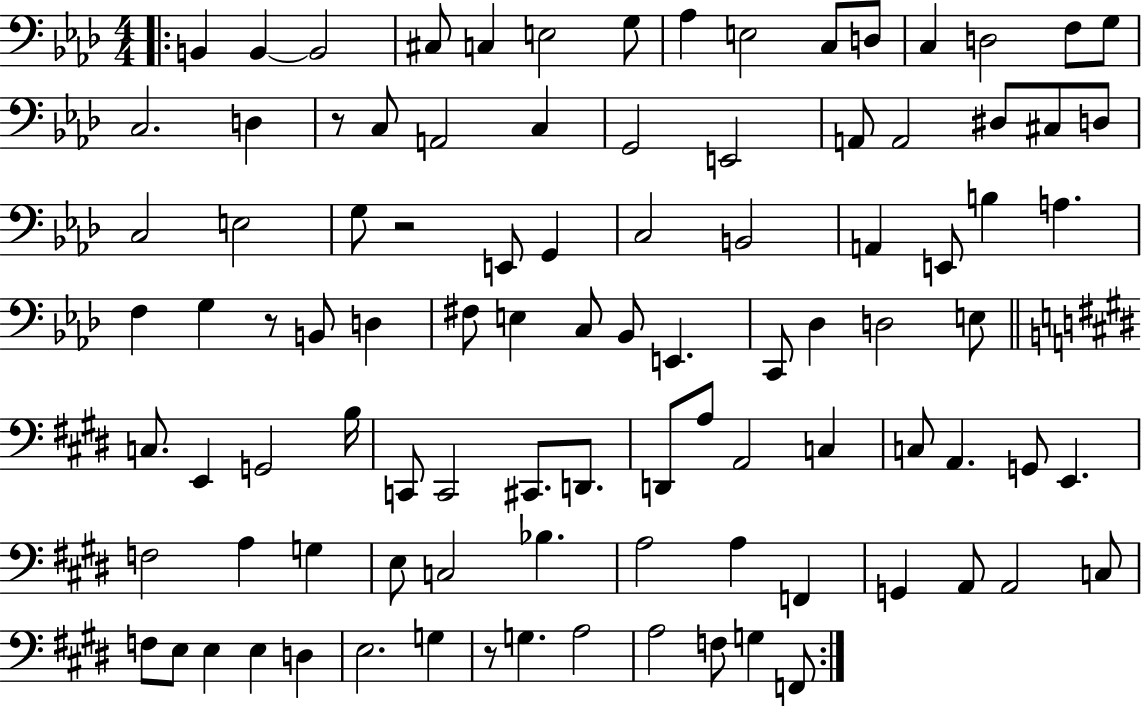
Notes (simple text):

B2/q B2/q B2/h C#3/e C3/q E3/h G3/e Ab3/q E3/h C3/e D3/e C3/q D3/h F3/e G3/e C3/h. D3/q R/e C3/e A2/h C3/q G2/h E2/h A2/e A2/h D#3/e C#3/e D3/e C3/h E3/h G3/e R/h E2/e G2/q C3/h B2/h A2/q E2/e B3/q A3/q. F3/q G3/q R/e B2/e D3/q F#3/e E3/q C3/e Bb2/e E2/q. C2/e Db3/q D3/h E3/e C3/e. E2/q G2/h B3/s C2/e C2/h C#2/e. D2/e. D2/e A3/e A2/h C3/q C3/e A2/q. G2/e E2/q. F3/h A3/q G3/q E3/e C3/h Bb3/q. A3/h A3/q F2/q G2/q A2/e A2/h C3/e F3/e E3/e E3/q E3/q D3/q E3/h. G3/q R/e G3/q. A3/h A3/h F3/e G3/q F2/e